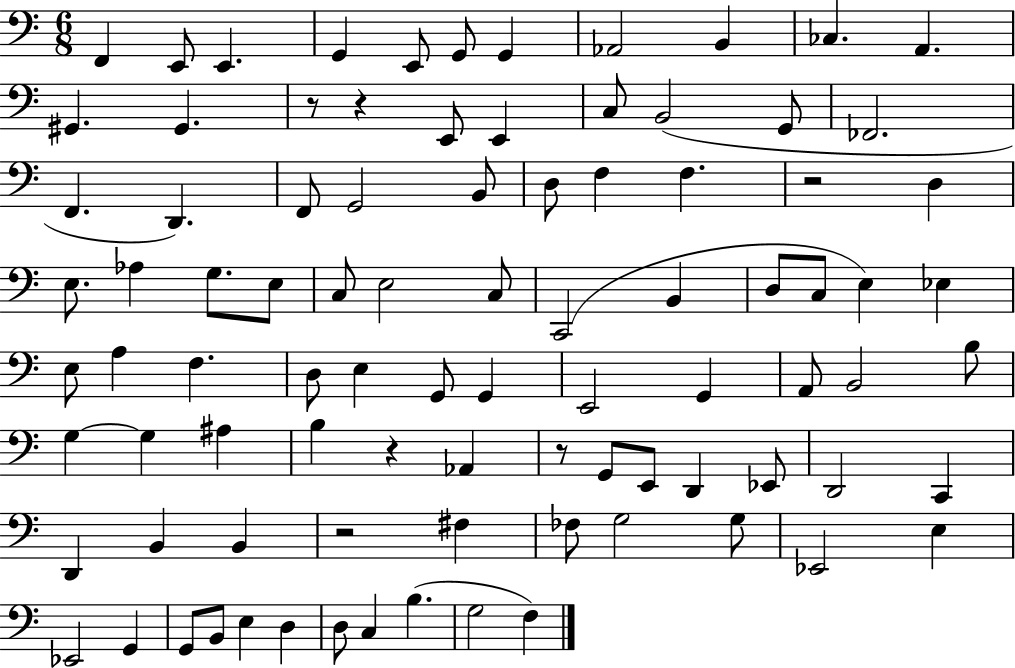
{
  \clef bass
  \numericTimeSignature
  \time 6/8
  \key c \major
  f,4 e,8 e,4. | g,4 e,8 g,8 g,4 | aes,2 b,4 | ces4. a,4. | \break gis,4. gis,4. | r8 r4 e,8 e,4 | c8 b,2( g,8 | fes,2. | \break f,4. d,4.) | f,8 g,2 b,8 | d8 f4 f4. | r2 d4 | \break e8. aes4 g8. e8 | c8 e2 c8 | c,2( b,4 | d8 c8 e4) ees4 | \break e8 a4 f4. | d8 e4 g,8 g,4 | e,2 g,4 | a,8 b,2 b8 | \break g4~ g4 ais4 | b4 r4 aes,4 | r8 g,8 e,8 d,4 ees,8 | d,2 c,4 | \break d,4 b,4 b,4 | r2 fis4 | fes8 g2 g8 | ees,2 e4 | \break ees,2 g,4 | g,8 b,8 e4 d4 | d8 c4 b4.( | g2 f4) | \break \bar "|."
}